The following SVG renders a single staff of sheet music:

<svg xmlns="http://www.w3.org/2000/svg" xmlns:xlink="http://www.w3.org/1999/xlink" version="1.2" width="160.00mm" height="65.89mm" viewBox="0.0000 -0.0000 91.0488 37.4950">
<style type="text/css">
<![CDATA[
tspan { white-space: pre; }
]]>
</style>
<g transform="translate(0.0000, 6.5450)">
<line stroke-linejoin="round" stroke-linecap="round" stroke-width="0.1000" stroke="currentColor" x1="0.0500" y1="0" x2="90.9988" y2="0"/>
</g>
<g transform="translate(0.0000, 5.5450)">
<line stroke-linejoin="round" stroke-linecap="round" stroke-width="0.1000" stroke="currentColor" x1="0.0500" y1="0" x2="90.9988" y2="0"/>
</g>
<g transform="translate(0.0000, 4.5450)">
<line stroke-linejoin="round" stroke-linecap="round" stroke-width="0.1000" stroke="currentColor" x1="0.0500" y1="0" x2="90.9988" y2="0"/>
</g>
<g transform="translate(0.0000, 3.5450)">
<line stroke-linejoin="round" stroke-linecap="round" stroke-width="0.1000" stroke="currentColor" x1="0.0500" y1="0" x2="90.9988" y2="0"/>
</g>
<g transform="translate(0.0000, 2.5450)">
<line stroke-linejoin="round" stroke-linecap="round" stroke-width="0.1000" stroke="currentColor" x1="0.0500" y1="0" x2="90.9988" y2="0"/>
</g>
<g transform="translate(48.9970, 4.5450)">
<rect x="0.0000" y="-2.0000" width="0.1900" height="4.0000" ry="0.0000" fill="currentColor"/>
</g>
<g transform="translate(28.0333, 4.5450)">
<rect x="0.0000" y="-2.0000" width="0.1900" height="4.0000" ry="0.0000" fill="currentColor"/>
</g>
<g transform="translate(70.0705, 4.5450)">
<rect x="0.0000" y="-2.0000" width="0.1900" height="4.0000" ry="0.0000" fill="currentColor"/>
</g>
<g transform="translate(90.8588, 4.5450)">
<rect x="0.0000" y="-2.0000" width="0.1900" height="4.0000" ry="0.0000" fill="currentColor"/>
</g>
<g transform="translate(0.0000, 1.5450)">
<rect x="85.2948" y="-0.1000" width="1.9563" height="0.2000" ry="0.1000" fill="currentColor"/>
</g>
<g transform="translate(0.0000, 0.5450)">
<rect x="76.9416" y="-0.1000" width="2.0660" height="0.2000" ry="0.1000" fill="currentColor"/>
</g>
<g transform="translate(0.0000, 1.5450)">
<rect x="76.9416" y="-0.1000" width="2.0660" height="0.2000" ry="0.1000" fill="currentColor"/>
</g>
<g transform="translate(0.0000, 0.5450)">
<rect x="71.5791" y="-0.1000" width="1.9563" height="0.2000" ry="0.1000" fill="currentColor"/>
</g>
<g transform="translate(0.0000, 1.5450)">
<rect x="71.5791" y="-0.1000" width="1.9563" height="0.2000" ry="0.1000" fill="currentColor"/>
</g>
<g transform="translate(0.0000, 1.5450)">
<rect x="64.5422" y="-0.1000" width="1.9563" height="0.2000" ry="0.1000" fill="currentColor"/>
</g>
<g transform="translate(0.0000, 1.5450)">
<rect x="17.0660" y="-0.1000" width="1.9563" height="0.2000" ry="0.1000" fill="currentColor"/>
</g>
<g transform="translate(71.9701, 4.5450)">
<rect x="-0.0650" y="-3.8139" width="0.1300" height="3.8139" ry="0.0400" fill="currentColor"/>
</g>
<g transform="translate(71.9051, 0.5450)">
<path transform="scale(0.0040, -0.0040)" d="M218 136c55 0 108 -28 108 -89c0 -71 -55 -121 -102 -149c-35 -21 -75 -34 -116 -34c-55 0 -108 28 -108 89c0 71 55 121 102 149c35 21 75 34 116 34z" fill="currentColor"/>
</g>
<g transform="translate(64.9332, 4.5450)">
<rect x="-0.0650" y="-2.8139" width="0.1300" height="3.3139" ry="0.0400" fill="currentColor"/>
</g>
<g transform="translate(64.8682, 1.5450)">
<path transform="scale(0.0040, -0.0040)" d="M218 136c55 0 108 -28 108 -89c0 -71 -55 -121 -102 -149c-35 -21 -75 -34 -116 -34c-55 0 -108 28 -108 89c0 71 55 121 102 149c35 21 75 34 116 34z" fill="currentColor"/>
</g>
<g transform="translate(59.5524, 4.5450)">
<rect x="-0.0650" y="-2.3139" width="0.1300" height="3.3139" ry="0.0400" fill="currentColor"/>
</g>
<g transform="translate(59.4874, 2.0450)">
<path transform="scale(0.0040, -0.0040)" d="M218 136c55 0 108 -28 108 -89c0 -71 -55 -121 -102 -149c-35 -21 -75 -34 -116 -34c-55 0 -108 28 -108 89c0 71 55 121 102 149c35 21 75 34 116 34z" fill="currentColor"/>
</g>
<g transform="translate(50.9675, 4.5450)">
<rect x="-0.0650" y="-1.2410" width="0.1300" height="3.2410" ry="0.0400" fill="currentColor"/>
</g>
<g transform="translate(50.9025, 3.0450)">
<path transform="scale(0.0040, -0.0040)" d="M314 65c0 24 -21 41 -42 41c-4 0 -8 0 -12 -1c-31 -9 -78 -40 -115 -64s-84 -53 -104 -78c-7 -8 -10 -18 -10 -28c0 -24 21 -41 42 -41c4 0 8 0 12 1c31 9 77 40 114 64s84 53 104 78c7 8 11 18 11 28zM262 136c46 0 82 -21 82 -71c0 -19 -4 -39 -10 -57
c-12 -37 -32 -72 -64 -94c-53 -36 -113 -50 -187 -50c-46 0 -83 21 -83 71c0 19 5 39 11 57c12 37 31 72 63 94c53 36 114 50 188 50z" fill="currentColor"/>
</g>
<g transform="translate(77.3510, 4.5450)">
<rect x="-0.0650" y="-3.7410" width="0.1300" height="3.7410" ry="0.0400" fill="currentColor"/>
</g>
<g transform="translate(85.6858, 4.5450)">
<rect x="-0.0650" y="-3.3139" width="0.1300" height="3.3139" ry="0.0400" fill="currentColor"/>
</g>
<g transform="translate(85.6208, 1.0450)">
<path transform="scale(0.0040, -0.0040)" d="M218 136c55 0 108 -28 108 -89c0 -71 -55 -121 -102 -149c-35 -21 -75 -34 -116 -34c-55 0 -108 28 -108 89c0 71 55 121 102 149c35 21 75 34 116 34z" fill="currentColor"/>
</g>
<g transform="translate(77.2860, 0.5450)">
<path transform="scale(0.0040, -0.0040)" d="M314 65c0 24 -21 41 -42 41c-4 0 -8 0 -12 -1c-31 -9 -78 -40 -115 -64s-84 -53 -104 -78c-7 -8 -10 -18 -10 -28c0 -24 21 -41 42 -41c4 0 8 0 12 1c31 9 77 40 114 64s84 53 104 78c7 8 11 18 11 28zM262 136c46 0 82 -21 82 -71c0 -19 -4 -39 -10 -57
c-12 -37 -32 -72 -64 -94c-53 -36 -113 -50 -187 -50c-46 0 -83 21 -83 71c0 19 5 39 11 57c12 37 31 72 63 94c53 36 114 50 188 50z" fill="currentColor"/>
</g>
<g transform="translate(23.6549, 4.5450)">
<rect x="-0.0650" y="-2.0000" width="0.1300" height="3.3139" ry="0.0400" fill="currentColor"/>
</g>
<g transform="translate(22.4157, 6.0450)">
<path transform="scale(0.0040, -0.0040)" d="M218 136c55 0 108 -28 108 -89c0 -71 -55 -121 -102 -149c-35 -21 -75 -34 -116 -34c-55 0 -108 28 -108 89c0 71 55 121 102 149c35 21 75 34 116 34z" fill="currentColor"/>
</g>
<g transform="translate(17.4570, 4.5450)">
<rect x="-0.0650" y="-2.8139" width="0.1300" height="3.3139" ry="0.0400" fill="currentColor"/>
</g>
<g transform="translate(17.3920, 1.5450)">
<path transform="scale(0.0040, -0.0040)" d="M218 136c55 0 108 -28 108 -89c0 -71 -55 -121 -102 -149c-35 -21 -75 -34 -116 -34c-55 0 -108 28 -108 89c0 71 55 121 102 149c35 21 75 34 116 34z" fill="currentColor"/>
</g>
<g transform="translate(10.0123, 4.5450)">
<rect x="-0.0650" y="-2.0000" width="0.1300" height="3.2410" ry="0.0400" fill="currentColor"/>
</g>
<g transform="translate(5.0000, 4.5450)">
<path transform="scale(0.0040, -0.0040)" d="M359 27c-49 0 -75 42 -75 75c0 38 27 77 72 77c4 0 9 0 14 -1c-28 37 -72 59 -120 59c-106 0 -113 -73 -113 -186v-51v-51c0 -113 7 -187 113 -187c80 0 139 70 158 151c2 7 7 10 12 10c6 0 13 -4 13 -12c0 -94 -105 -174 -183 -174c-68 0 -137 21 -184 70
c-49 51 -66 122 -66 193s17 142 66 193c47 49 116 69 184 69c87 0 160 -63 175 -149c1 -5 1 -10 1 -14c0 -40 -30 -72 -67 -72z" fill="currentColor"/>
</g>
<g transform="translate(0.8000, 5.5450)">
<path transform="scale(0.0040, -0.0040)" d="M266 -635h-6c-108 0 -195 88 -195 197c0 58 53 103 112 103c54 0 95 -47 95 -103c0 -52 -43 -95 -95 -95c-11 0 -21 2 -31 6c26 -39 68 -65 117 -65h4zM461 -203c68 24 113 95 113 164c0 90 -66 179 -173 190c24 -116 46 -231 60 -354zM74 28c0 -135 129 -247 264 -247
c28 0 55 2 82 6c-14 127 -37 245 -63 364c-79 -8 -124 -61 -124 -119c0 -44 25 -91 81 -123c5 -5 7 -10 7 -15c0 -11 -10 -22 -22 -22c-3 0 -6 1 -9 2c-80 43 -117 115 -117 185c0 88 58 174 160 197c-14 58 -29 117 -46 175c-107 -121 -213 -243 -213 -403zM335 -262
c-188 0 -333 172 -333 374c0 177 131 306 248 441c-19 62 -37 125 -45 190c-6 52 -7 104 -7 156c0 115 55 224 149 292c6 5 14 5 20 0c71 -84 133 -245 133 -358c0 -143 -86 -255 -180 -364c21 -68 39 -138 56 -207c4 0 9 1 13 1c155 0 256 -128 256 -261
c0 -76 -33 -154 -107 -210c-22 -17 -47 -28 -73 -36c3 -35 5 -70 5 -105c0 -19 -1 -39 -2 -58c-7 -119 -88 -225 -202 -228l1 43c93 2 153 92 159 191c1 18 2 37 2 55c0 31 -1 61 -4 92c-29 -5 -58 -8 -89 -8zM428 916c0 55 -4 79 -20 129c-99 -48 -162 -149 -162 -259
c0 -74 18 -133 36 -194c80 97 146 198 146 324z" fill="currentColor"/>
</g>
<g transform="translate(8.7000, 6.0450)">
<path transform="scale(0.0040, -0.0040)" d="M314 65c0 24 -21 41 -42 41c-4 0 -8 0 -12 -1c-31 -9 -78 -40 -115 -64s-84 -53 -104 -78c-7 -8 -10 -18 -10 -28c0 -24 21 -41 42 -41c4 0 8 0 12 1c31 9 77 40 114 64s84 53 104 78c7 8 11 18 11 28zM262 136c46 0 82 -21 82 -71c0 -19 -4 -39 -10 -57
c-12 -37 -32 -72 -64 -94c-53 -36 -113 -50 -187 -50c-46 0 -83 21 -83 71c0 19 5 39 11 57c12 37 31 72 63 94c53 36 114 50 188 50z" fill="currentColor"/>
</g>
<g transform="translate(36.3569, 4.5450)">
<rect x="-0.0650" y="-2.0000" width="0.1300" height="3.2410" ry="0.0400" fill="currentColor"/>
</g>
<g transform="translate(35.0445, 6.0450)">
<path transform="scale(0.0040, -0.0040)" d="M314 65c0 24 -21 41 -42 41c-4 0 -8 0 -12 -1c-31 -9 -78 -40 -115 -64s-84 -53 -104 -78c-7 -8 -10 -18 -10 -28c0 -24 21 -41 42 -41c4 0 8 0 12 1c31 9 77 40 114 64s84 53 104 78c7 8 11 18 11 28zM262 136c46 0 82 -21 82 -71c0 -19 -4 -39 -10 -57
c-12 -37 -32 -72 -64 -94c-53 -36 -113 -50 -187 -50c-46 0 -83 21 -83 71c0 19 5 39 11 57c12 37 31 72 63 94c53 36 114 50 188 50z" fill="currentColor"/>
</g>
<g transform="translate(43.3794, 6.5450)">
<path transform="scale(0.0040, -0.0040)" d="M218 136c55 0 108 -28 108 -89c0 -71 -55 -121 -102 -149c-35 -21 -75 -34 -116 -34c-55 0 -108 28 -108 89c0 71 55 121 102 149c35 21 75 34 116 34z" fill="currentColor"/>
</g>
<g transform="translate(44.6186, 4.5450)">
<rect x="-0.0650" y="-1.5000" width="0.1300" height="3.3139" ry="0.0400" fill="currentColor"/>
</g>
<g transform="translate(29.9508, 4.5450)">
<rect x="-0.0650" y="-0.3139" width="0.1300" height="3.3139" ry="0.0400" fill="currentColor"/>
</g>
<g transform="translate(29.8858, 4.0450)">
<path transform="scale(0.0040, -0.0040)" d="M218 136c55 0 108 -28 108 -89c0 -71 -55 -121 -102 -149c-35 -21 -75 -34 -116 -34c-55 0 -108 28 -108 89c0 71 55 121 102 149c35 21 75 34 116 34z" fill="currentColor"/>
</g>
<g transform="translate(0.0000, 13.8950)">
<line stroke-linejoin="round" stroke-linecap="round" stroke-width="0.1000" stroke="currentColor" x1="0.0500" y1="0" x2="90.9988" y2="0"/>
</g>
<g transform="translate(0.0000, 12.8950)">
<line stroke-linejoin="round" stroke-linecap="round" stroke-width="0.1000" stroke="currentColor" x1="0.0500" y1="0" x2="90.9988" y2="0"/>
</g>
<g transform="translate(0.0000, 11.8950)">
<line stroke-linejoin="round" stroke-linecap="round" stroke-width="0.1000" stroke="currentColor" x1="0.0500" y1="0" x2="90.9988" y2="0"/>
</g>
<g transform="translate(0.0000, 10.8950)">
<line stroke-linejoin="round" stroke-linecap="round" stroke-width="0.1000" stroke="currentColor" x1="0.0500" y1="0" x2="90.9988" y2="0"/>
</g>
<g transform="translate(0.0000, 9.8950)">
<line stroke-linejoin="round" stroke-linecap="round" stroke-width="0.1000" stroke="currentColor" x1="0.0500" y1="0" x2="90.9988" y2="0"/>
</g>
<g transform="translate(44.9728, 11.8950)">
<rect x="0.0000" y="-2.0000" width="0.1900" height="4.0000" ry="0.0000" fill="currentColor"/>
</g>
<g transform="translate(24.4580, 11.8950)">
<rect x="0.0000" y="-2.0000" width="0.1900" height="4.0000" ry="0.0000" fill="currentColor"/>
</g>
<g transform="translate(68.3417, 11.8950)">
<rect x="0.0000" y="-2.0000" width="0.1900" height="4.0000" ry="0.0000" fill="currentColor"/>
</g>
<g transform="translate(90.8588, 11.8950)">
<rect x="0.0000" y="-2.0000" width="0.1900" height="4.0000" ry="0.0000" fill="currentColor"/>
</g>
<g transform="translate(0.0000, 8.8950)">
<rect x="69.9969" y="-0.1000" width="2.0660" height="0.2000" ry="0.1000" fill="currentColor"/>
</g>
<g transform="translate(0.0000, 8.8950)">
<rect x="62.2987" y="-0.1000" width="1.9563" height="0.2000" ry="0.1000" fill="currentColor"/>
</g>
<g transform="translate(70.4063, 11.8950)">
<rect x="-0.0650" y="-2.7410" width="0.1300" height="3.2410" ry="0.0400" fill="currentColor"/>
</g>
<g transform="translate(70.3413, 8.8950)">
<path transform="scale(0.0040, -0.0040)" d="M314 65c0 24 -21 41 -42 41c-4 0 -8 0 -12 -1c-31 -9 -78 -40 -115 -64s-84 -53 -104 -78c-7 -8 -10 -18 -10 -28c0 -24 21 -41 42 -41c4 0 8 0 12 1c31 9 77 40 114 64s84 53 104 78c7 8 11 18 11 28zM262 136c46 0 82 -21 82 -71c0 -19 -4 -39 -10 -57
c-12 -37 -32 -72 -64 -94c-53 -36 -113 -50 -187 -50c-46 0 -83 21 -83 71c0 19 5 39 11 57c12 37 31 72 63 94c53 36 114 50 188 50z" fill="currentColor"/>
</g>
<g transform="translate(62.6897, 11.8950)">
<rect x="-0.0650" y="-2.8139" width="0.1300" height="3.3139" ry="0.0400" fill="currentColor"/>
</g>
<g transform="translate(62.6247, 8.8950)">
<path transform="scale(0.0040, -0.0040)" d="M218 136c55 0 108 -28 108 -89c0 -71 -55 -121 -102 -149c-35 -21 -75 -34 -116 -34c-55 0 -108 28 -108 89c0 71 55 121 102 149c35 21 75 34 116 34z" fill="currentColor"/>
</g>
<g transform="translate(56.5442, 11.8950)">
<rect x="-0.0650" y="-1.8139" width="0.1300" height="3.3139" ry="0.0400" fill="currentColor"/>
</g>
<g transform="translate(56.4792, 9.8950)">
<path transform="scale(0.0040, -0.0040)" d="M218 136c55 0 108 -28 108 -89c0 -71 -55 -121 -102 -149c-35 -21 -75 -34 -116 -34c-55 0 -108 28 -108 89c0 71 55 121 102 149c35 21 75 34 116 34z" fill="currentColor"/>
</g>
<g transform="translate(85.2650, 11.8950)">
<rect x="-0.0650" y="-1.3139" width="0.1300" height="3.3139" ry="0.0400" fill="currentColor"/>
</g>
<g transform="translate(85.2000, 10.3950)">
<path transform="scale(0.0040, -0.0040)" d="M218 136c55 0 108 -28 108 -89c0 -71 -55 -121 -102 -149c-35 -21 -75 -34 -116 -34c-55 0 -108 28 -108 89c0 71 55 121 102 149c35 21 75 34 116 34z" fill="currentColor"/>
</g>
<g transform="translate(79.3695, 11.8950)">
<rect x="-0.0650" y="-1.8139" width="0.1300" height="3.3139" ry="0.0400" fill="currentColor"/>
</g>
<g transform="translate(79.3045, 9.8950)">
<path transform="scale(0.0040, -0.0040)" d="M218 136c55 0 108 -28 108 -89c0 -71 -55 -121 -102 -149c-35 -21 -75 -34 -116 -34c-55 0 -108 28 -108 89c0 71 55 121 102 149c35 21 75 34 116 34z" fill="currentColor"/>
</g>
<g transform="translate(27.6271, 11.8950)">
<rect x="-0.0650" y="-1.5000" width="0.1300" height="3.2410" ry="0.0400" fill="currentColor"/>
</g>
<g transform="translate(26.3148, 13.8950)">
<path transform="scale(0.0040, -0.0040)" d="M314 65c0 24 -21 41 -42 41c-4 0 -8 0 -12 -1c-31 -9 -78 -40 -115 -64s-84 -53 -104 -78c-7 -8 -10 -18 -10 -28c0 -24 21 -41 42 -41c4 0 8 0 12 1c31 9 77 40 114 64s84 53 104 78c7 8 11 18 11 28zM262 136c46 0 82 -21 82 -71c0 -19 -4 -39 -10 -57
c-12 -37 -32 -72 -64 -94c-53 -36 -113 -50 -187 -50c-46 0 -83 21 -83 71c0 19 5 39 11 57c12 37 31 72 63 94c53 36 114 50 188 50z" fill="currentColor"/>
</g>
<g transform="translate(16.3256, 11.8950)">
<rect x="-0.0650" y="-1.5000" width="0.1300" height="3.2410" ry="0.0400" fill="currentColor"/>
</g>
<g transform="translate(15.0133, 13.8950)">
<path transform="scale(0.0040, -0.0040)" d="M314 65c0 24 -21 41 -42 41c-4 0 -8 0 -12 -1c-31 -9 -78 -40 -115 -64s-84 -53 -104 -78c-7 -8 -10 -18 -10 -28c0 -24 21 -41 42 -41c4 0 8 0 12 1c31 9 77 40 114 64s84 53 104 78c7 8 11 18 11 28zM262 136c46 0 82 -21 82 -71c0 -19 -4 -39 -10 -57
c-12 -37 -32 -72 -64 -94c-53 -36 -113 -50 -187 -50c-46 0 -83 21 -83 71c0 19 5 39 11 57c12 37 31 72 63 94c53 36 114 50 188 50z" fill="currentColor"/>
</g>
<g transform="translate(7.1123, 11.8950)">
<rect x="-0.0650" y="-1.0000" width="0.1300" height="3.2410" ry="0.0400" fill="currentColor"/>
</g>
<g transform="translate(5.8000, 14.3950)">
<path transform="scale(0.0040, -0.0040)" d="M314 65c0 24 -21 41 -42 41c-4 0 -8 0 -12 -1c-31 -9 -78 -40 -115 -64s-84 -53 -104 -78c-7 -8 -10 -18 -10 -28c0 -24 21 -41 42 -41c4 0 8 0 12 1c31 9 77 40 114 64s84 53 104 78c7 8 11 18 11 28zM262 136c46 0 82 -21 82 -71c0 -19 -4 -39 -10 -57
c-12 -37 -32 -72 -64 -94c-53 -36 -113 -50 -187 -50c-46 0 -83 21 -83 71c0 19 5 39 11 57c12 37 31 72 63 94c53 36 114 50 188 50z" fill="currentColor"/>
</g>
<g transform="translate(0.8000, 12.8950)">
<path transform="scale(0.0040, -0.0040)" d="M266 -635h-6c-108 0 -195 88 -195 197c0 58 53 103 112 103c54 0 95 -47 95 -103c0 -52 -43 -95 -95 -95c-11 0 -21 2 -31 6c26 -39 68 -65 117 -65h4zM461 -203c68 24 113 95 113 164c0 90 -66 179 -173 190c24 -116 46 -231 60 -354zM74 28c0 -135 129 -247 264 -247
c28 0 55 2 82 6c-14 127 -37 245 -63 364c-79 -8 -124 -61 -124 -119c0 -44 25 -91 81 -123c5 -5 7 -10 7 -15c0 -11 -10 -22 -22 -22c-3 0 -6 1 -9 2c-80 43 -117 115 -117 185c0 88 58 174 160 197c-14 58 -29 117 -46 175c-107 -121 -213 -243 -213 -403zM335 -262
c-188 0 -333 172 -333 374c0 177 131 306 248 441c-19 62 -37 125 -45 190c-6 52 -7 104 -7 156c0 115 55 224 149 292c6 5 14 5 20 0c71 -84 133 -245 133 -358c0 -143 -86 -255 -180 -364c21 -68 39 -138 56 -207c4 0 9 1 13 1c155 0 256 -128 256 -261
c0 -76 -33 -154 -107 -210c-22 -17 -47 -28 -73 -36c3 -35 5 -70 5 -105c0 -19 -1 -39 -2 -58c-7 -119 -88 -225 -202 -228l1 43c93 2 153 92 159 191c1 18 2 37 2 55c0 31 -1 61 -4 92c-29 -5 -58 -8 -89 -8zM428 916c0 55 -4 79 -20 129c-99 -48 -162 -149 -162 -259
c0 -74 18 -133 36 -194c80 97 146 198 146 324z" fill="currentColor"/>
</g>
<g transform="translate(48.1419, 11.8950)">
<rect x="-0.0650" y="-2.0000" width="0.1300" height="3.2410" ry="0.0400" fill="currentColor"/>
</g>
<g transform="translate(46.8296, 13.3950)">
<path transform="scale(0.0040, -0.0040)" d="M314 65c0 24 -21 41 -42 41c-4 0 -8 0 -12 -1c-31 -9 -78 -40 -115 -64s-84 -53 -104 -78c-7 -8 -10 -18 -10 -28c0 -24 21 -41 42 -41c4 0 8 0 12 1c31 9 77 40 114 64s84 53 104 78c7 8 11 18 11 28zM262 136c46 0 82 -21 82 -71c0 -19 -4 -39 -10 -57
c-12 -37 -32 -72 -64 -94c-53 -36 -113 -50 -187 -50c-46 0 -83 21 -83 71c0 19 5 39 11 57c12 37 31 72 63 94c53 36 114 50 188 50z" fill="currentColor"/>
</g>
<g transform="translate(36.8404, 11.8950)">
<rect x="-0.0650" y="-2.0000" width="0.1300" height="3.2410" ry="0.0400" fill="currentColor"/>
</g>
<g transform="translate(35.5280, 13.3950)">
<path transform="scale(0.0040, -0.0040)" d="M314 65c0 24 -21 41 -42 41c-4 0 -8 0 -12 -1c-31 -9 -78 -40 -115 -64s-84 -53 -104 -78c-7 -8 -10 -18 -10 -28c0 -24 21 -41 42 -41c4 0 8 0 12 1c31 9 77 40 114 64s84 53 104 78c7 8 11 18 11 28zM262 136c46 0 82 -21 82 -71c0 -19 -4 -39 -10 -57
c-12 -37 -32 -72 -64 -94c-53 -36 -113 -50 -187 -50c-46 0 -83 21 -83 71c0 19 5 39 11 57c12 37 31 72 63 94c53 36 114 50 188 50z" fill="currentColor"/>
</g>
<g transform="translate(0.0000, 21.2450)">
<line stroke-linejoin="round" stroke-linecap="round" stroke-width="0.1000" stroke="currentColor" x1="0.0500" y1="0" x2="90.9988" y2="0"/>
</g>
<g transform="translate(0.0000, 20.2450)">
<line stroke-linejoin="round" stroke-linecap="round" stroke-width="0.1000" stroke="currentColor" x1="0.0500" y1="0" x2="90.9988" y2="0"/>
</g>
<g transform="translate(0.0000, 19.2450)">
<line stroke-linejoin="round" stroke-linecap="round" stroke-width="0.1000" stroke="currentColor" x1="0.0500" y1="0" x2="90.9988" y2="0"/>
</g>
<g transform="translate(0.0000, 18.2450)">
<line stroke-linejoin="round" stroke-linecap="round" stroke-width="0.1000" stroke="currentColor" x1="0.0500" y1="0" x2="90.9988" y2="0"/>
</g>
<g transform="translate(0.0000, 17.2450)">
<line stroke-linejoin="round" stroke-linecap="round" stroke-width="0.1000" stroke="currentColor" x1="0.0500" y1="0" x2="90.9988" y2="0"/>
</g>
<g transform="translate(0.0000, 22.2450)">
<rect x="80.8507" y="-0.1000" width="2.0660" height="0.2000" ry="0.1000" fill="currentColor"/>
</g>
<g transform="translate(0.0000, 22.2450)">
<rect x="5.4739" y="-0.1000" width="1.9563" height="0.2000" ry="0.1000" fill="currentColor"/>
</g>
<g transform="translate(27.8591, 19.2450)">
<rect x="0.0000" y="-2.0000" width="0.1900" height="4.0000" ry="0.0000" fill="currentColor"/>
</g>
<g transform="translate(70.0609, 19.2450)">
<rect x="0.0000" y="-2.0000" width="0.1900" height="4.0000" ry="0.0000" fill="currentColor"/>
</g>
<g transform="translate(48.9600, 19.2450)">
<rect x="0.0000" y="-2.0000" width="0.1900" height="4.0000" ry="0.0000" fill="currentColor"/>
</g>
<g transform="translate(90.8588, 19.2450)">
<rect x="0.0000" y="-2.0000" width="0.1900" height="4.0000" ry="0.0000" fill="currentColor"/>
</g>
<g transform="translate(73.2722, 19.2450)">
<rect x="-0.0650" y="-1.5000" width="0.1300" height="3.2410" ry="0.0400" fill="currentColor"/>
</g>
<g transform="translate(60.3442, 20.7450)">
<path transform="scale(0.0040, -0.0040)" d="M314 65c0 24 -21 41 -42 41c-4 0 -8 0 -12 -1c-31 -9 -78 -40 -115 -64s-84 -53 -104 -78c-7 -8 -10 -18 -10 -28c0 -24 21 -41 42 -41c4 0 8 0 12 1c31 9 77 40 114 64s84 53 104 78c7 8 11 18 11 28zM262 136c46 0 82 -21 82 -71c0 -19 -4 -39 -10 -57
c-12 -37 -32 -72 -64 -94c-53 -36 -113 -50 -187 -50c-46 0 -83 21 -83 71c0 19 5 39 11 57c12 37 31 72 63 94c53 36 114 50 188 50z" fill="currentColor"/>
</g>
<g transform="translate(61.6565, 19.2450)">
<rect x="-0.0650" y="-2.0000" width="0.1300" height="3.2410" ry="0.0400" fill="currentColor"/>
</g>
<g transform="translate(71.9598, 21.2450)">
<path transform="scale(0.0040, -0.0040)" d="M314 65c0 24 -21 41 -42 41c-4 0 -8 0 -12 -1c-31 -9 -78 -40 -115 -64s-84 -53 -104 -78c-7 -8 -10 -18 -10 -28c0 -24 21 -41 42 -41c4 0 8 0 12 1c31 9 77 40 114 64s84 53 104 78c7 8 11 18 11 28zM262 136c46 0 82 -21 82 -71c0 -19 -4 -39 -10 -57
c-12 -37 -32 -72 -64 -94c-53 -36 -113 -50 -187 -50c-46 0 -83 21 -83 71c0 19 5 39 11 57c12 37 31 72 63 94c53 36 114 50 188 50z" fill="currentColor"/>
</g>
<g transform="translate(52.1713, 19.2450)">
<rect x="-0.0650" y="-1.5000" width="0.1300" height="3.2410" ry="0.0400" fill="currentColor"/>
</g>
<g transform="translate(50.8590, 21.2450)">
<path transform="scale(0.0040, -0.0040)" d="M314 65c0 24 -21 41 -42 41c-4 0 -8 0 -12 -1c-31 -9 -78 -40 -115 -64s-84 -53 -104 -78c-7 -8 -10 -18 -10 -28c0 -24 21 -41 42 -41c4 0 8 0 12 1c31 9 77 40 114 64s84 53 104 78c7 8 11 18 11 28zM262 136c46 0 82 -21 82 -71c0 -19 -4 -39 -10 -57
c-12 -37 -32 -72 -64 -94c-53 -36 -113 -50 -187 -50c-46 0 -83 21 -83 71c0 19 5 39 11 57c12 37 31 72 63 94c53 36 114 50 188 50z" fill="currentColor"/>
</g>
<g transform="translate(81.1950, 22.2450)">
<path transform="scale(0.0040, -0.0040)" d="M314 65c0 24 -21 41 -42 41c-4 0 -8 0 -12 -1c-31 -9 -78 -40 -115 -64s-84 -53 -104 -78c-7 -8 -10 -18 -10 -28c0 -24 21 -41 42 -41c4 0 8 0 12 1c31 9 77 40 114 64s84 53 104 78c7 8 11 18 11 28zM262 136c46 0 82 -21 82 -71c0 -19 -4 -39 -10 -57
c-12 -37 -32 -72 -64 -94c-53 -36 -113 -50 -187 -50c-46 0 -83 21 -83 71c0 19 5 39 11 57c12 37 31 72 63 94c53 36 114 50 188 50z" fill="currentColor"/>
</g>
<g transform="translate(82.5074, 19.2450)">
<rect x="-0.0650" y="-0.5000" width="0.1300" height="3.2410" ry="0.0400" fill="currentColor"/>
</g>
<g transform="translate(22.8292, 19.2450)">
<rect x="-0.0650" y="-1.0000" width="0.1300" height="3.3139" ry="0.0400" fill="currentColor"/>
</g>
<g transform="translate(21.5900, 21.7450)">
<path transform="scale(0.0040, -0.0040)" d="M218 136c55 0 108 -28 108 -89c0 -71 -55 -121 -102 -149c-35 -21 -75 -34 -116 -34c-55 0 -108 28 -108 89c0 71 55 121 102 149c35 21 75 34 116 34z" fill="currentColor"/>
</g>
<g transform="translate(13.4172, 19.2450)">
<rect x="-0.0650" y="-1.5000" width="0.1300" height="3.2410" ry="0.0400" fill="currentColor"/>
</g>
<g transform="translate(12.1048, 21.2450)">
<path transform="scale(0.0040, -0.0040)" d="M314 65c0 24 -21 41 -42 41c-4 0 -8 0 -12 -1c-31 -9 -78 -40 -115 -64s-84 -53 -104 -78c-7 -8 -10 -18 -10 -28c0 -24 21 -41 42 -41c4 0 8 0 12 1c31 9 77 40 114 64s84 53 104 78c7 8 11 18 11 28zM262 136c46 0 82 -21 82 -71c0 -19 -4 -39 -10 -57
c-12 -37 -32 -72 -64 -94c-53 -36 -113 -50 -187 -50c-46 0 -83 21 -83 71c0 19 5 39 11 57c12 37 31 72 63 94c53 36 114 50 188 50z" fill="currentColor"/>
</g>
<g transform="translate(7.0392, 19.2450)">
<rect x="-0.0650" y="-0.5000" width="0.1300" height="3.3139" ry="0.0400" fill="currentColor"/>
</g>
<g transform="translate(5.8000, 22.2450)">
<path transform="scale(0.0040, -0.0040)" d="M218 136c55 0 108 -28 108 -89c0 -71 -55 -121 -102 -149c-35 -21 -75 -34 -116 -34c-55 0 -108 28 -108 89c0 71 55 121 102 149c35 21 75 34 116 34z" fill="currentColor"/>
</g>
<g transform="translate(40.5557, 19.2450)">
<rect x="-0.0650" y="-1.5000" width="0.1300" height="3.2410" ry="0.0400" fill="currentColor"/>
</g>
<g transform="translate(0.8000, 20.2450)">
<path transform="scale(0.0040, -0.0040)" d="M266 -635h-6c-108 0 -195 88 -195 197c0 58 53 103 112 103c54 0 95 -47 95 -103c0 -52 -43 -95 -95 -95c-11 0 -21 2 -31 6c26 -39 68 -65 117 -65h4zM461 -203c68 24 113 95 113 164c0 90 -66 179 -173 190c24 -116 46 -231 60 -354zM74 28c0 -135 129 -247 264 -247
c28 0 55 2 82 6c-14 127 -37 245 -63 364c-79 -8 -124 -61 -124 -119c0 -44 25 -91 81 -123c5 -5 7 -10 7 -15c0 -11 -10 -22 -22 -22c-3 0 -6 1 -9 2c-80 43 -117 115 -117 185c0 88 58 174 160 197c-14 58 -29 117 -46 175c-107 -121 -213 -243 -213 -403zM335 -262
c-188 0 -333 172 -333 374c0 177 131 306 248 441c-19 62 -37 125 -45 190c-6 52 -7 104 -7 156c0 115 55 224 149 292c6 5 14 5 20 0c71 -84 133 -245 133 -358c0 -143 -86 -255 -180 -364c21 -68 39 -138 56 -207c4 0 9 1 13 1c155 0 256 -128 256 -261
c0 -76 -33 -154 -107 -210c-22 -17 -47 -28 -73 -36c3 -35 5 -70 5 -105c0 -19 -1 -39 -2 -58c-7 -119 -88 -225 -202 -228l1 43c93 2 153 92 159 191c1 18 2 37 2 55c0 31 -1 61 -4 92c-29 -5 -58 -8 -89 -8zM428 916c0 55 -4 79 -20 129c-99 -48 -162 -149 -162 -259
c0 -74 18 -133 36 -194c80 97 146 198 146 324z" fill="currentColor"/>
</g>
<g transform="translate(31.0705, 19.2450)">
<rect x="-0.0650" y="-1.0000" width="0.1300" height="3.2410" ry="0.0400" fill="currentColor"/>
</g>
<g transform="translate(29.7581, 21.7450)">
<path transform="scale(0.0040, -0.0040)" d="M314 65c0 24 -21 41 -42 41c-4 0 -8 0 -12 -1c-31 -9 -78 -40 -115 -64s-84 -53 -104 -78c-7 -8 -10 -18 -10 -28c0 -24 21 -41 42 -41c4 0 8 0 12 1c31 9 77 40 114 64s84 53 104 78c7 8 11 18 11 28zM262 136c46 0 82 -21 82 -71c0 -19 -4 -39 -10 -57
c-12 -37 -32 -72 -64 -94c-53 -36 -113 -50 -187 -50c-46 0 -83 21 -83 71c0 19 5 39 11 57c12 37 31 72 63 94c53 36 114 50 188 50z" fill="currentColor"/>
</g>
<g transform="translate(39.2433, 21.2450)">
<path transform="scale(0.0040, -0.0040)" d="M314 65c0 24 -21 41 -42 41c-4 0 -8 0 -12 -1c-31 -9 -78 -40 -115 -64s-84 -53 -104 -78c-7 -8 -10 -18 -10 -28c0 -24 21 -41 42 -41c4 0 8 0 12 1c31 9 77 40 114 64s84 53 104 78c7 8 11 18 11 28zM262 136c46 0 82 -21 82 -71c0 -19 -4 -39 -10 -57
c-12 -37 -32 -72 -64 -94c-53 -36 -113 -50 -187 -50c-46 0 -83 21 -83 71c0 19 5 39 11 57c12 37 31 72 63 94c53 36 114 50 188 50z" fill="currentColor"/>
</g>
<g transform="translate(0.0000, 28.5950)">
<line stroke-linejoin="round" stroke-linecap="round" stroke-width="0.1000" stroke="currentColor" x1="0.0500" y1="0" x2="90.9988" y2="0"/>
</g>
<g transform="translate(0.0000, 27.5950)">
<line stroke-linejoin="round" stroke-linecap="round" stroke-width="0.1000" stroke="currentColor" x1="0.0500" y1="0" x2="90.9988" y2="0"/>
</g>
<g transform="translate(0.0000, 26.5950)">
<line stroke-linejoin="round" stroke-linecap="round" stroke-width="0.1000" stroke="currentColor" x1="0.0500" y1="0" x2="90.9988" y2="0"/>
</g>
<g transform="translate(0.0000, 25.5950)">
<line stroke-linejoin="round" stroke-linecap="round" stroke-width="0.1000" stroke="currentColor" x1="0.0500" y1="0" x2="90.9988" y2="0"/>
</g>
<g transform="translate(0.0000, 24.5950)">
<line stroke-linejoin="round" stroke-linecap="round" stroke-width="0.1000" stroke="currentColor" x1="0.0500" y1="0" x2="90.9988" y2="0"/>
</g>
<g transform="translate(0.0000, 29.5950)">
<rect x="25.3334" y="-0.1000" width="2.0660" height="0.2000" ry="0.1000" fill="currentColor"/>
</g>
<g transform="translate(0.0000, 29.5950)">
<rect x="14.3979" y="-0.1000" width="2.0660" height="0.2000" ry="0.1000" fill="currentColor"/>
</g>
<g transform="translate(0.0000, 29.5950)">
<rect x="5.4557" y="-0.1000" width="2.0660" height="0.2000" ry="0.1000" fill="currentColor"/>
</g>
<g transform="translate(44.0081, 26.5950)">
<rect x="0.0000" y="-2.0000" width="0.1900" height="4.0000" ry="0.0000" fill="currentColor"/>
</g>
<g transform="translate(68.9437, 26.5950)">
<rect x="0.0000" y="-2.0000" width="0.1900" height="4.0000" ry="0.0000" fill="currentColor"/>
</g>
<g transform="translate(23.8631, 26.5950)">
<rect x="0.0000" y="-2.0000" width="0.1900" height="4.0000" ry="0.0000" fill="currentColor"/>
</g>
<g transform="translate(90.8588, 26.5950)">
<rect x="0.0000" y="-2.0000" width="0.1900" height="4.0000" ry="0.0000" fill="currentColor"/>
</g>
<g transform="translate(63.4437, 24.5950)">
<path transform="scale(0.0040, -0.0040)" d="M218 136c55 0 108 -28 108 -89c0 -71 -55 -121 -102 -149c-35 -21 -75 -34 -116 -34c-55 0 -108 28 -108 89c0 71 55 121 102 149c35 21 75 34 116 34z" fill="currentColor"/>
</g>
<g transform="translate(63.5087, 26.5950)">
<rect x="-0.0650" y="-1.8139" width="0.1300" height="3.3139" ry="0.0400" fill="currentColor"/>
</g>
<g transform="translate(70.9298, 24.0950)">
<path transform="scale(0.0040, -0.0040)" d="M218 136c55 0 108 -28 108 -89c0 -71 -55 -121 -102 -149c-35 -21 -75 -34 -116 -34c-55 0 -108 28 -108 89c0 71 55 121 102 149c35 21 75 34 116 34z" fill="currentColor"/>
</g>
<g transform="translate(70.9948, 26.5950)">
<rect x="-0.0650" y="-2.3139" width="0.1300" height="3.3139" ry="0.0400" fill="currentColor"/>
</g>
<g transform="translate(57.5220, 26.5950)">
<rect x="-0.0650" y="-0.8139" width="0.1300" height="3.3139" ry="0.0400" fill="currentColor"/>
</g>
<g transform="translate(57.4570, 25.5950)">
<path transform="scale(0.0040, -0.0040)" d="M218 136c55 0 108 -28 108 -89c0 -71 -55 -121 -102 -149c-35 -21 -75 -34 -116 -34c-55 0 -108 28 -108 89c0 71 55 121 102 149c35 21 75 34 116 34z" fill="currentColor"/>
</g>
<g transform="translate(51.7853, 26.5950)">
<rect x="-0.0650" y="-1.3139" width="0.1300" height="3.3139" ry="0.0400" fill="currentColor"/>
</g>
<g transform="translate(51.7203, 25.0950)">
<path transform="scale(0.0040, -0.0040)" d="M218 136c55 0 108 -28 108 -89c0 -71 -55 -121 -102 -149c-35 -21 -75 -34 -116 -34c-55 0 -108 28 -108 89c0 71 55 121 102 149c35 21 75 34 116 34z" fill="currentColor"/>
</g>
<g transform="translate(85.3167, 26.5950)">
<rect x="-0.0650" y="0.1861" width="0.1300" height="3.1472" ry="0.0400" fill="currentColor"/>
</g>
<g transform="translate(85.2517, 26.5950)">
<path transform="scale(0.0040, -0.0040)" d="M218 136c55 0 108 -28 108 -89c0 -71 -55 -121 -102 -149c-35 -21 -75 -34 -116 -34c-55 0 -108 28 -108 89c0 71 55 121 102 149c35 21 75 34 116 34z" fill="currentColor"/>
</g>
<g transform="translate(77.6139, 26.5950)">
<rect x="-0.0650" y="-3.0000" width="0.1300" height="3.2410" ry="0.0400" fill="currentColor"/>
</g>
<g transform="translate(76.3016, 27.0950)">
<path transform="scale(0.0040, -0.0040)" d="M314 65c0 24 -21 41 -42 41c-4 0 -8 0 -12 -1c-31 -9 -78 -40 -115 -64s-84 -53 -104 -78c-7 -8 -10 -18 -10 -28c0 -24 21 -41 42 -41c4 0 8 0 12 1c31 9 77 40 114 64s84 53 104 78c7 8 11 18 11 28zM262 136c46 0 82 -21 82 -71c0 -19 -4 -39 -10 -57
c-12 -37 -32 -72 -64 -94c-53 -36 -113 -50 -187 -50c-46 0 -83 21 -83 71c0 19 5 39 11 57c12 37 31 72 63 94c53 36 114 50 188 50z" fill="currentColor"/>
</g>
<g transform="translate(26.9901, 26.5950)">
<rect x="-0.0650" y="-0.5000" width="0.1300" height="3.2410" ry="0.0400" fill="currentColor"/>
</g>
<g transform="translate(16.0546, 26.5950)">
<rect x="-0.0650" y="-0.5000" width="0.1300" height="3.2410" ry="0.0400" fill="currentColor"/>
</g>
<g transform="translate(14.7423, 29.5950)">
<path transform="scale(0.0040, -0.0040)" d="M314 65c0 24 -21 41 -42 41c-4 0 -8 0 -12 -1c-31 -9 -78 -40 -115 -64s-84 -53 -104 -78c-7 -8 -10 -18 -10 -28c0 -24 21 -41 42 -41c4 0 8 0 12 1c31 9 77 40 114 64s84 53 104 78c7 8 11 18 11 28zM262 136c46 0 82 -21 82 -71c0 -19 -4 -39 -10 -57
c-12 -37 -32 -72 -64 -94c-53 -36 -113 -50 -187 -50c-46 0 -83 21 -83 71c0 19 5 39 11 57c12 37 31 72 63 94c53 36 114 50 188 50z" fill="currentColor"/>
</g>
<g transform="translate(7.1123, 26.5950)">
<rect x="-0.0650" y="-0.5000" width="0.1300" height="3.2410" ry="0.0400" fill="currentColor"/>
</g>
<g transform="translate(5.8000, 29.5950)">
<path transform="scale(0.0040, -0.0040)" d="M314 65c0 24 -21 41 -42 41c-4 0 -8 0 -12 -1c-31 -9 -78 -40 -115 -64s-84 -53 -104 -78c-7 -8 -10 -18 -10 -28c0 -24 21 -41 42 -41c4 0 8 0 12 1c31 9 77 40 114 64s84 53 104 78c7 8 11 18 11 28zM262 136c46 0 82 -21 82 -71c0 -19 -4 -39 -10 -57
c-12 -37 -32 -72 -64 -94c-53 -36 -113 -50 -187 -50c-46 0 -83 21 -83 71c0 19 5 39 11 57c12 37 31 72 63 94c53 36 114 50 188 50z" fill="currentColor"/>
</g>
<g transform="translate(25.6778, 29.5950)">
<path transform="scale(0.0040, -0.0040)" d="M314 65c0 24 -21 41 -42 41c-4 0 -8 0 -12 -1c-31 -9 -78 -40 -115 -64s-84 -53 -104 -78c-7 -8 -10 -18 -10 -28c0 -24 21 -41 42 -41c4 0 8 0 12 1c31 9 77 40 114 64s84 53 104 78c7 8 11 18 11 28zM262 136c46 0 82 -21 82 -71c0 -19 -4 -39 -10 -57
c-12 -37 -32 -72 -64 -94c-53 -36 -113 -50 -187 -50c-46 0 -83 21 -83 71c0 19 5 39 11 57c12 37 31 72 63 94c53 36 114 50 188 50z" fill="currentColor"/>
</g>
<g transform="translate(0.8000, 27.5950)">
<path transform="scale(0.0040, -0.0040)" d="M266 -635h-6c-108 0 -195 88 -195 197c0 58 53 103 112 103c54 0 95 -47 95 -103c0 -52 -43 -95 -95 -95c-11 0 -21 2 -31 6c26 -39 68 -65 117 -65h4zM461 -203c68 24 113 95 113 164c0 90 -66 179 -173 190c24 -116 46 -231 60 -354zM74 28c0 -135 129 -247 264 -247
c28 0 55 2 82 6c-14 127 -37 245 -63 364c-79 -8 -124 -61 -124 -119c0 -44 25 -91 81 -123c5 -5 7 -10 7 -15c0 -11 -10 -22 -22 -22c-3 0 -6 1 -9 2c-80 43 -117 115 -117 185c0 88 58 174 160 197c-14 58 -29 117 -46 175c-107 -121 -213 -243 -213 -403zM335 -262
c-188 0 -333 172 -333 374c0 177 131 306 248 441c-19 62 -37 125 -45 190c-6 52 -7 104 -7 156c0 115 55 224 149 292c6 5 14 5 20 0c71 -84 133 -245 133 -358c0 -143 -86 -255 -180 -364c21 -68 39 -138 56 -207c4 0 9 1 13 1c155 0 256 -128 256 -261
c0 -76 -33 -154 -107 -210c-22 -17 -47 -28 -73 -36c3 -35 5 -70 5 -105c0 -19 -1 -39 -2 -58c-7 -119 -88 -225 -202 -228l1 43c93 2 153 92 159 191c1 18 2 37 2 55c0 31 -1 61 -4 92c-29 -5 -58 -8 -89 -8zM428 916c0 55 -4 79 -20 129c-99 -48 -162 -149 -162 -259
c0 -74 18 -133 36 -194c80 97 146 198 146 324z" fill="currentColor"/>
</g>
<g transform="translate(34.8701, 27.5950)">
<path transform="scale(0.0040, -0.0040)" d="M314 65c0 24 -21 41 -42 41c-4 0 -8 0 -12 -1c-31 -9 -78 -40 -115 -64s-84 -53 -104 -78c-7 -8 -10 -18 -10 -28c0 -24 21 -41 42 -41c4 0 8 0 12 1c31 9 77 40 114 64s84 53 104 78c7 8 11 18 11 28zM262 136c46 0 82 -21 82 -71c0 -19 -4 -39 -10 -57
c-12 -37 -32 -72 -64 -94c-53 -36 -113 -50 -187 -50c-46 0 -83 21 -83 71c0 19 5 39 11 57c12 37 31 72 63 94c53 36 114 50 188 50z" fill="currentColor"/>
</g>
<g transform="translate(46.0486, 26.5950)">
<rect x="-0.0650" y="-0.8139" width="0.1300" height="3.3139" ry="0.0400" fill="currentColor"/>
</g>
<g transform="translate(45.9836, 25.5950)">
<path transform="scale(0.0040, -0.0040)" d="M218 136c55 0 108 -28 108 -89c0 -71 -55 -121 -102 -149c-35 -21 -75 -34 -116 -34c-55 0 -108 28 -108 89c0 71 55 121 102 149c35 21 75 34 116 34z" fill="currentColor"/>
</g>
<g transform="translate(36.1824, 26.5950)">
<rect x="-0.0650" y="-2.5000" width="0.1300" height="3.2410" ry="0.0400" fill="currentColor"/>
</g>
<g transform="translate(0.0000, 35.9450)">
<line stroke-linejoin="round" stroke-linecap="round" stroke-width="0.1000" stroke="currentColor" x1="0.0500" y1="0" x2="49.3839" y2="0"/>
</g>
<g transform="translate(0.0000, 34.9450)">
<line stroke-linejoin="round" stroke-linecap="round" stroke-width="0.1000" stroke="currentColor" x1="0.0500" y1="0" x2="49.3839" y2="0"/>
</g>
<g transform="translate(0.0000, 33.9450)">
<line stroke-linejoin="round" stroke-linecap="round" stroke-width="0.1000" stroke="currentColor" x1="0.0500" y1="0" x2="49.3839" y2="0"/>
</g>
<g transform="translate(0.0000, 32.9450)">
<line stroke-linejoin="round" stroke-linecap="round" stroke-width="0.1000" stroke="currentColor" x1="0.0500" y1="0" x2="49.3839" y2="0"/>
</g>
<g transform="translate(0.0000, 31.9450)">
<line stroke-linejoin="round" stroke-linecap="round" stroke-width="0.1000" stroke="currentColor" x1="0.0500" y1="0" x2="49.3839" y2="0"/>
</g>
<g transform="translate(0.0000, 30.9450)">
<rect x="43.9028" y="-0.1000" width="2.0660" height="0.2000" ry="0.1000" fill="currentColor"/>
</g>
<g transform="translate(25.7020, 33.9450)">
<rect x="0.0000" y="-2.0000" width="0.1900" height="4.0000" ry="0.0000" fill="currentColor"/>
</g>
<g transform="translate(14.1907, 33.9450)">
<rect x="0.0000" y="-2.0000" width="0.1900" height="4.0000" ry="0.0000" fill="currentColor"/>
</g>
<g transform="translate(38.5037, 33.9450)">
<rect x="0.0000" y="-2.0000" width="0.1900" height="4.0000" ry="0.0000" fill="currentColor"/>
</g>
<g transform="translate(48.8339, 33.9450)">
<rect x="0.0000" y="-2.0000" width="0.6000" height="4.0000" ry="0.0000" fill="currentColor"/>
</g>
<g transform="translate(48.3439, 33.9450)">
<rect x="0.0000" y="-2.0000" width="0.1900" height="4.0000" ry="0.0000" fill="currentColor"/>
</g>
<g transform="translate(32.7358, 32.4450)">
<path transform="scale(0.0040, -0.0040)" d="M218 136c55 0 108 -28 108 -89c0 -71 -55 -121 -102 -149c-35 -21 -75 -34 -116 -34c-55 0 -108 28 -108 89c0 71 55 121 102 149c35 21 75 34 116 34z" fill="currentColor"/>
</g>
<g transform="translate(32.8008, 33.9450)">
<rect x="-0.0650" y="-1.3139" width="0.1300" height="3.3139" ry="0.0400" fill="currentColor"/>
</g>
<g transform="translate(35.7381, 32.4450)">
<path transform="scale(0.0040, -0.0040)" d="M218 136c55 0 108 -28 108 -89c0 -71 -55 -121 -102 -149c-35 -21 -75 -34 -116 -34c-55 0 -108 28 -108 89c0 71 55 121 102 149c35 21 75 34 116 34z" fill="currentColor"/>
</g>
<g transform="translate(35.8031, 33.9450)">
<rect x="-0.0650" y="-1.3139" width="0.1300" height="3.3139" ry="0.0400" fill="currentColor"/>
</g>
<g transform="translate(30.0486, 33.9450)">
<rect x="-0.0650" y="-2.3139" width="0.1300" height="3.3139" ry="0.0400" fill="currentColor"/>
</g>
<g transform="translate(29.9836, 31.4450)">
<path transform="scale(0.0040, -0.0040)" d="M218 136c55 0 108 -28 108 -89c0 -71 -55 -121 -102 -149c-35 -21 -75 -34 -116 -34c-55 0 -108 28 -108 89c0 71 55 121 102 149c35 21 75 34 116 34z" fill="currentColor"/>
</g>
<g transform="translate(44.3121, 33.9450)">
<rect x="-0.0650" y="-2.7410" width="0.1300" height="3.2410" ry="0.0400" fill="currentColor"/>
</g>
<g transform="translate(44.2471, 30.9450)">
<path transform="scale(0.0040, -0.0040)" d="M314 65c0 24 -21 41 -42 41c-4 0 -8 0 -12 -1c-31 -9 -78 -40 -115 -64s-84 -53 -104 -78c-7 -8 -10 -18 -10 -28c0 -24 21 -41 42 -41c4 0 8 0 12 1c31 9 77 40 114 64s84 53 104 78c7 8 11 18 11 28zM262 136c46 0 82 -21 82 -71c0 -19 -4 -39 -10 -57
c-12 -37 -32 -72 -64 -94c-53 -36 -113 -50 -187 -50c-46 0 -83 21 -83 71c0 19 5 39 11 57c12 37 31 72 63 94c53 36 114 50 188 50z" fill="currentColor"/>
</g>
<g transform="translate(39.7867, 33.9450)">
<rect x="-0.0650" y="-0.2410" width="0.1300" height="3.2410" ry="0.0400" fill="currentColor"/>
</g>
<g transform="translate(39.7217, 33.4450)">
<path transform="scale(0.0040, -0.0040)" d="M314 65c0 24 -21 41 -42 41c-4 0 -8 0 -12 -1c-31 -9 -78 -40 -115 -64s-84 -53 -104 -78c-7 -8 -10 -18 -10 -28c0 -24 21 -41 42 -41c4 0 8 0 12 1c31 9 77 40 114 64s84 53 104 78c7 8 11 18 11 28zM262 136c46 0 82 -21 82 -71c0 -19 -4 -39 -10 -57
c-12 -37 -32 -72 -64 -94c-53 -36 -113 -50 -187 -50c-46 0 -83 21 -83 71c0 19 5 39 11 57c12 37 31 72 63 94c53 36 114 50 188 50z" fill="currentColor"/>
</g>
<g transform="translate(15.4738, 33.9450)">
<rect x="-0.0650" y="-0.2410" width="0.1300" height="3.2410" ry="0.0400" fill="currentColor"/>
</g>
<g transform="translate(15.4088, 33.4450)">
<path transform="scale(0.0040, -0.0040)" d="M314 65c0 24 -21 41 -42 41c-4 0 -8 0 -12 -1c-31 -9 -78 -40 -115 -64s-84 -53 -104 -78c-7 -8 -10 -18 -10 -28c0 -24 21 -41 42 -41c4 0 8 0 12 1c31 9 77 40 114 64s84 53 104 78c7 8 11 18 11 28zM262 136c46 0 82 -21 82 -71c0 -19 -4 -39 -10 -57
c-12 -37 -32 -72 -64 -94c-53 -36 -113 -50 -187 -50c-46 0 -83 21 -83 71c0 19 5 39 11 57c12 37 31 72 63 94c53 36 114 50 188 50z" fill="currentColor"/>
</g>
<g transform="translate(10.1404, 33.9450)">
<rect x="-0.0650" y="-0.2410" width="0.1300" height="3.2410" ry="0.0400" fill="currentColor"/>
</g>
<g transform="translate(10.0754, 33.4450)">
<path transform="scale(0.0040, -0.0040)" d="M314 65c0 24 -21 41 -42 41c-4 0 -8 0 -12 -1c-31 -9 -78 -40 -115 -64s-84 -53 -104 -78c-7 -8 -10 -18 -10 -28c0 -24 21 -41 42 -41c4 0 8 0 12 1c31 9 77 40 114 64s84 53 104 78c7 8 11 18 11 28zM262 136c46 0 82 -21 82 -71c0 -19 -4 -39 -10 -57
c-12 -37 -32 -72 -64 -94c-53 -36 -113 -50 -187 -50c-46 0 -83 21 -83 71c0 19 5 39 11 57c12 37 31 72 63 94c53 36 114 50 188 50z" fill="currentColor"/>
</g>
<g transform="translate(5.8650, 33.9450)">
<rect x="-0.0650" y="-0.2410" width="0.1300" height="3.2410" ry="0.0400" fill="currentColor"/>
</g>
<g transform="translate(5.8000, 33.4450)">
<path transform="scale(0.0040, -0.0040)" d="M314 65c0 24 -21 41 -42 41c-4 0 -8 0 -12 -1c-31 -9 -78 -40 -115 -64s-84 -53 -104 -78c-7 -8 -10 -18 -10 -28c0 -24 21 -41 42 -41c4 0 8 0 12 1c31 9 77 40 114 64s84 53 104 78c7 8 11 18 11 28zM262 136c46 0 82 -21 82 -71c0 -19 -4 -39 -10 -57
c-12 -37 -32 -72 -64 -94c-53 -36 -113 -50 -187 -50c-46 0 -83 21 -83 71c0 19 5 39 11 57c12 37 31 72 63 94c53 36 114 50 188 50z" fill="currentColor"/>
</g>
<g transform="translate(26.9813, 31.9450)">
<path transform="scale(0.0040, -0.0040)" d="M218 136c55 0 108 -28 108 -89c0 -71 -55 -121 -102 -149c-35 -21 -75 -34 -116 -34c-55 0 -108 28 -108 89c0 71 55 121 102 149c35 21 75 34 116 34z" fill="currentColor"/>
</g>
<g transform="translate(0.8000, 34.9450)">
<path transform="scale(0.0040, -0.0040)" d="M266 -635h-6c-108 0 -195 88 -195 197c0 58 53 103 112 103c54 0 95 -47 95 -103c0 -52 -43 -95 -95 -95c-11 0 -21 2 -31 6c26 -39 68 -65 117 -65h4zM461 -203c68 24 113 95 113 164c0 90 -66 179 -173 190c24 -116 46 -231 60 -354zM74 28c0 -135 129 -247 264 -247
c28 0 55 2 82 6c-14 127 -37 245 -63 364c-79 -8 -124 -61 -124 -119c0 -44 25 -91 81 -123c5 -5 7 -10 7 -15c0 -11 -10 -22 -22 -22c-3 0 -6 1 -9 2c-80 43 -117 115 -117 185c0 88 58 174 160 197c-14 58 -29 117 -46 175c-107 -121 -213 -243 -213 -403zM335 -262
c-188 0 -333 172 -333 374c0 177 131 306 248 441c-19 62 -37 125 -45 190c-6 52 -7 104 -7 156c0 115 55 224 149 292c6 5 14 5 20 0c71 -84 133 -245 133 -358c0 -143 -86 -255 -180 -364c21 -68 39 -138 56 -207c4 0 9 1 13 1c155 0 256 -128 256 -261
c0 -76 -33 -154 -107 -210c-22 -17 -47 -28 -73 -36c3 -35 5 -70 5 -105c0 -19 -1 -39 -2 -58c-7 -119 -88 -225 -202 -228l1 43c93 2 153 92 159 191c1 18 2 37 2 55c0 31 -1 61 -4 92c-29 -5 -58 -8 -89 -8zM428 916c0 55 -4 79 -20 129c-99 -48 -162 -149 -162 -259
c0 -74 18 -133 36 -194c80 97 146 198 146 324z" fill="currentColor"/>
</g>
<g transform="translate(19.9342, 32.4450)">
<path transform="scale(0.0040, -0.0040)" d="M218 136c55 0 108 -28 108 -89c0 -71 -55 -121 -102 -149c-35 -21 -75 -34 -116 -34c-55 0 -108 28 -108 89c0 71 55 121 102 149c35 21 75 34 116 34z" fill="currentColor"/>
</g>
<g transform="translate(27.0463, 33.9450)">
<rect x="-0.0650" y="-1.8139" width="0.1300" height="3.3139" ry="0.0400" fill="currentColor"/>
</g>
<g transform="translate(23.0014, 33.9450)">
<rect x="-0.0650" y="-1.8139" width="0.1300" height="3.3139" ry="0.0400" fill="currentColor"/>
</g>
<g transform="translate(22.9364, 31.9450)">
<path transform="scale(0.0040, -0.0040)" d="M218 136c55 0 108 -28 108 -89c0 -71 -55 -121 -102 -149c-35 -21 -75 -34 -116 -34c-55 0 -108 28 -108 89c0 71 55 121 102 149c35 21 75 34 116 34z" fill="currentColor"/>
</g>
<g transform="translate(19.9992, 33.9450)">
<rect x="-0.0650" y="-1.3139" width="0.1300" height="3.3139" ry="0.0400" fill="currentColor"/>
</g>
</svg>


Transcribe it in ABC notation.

X:1
T:
M:C
L:1/8
K:C
F4 a2 F2 | c2 F4 E2 | e4 g2 a2 | c'2 c'4 b2 |
D4 E4 | E4 F4 | F4 f2 a2 | a4 f2 e2 |
C2 E4 D2 | D4 E4 | E4 F4 | E4 C4 |
C4 C4 | C4 G4 | d2 e2 d2 f2 | g2 A4 B2 |
c4 c4 | c4 e2 f2 | f2 g2 e2 e2 | c4 a4 |]